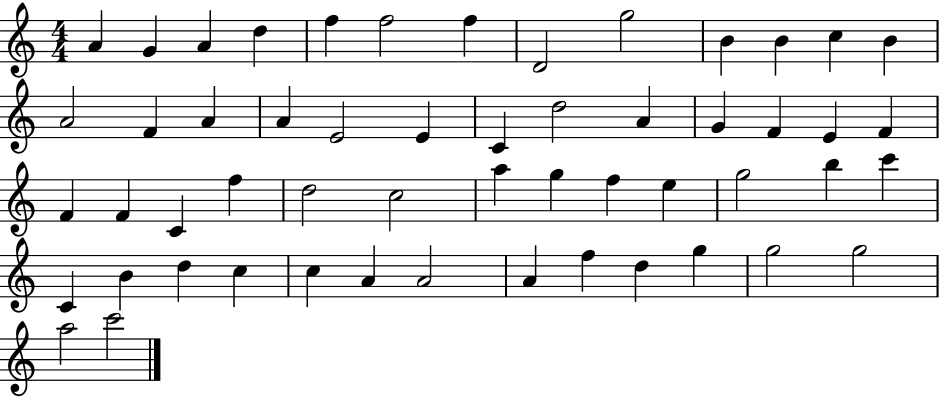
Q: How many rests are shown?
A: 0